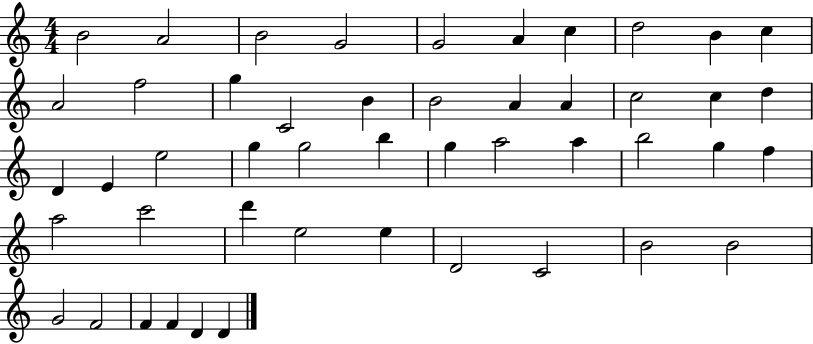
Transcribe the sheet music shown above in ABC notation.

X:1
T:
M:4/4
L:1/8
K:C
B4 A4 | B4 G4 | G4 A2 c2 | d4 B2 c2 |
A4 f4 | g2 C4 B2 | B4 A2 A2 | c4 c2 d2 |
D2 E2 e4 | g2 g4 b2 | g2 a4 a2 | b4 g2 f2 |
a4 c'4 | d'2 e4 e2 | D4 C4 | B4 B4 |
G4 F4 | F2 F2 D2 D2 |]